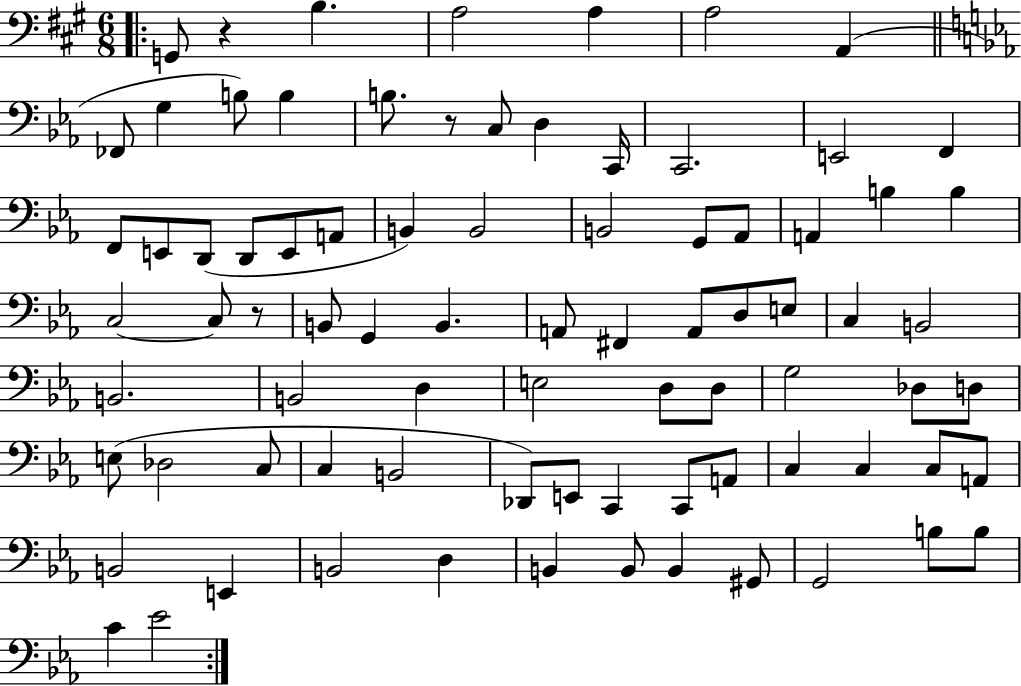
{
  \clef bass
  \numericTimeSignature
  \time 6/8
  \key a \major
  \repeat volta 2 { \bar ".|:" g,8 r4 b4. | a2 a4 | a2 a,4( | \bar "||" \break \key ees \major fes,8 g4 b8) b4 | b8. r8 c8 d4 c,16 | c,2. | e,2 f,4 | \break f,8 e,8 d,8( d,8 e,8 a,8 | b,4) b,2 | b,2 g,8 aes,8 | a,4 b4 b4 | \break c2~ c8 r8 | b,8 g,4 b,4. | a,8 fis,4 a,8 d8 e8 | c4 b,2 | \break b,2. | b,2 d4 | e2 d8 d8 | g2 des8 d8 | \break e8( des2 c8 | c4 b,2 | des,8) e,8 c,4 c,8 a,8 | c4 c4 c8 a,8 | \break b,2 e,4 | b,2 d4 | b,4 b,8 b,4 gis,8 | g,2 b8 b8 | \break c'4 ees'2 | }
}